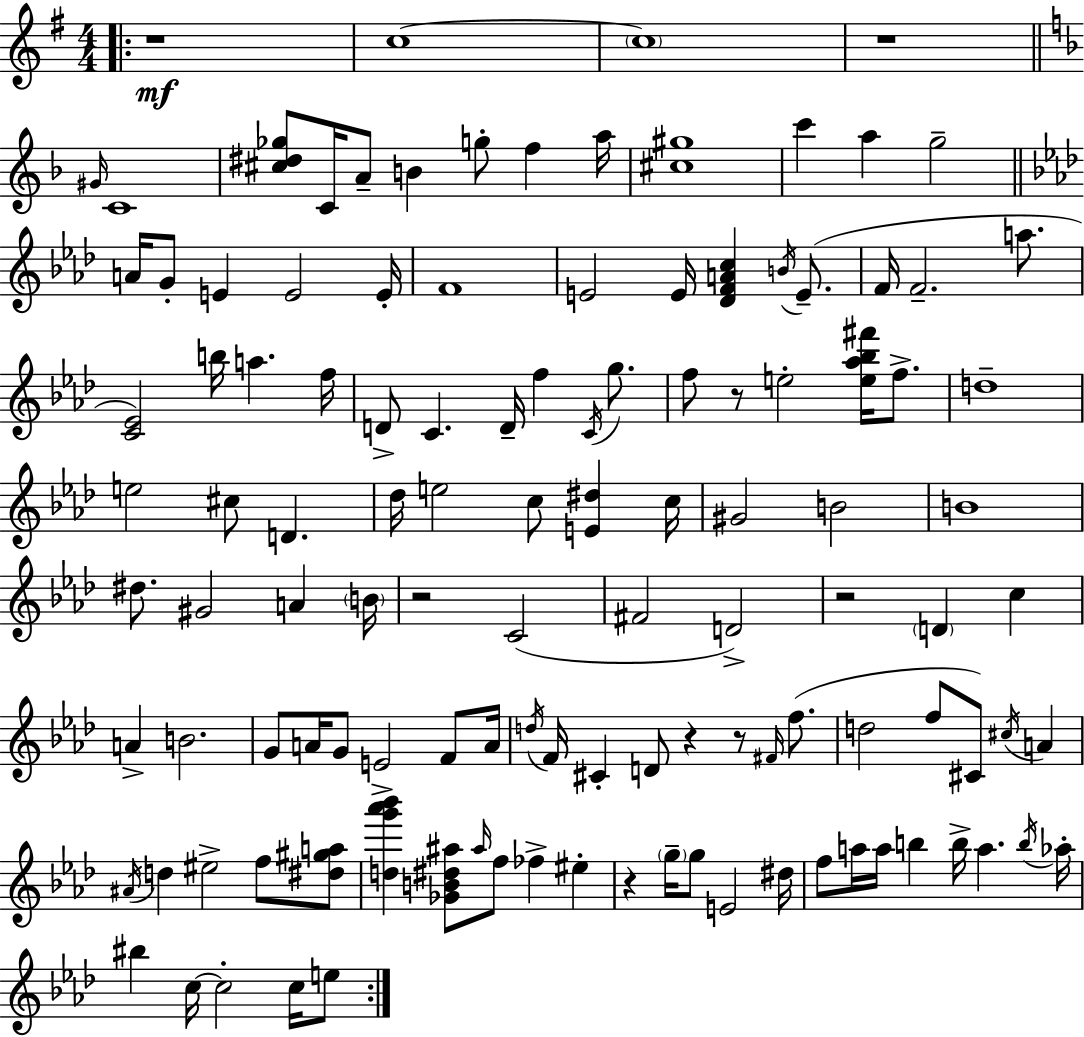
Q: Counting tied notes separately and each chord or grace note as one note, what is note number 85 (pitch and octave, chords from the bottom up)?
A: D5